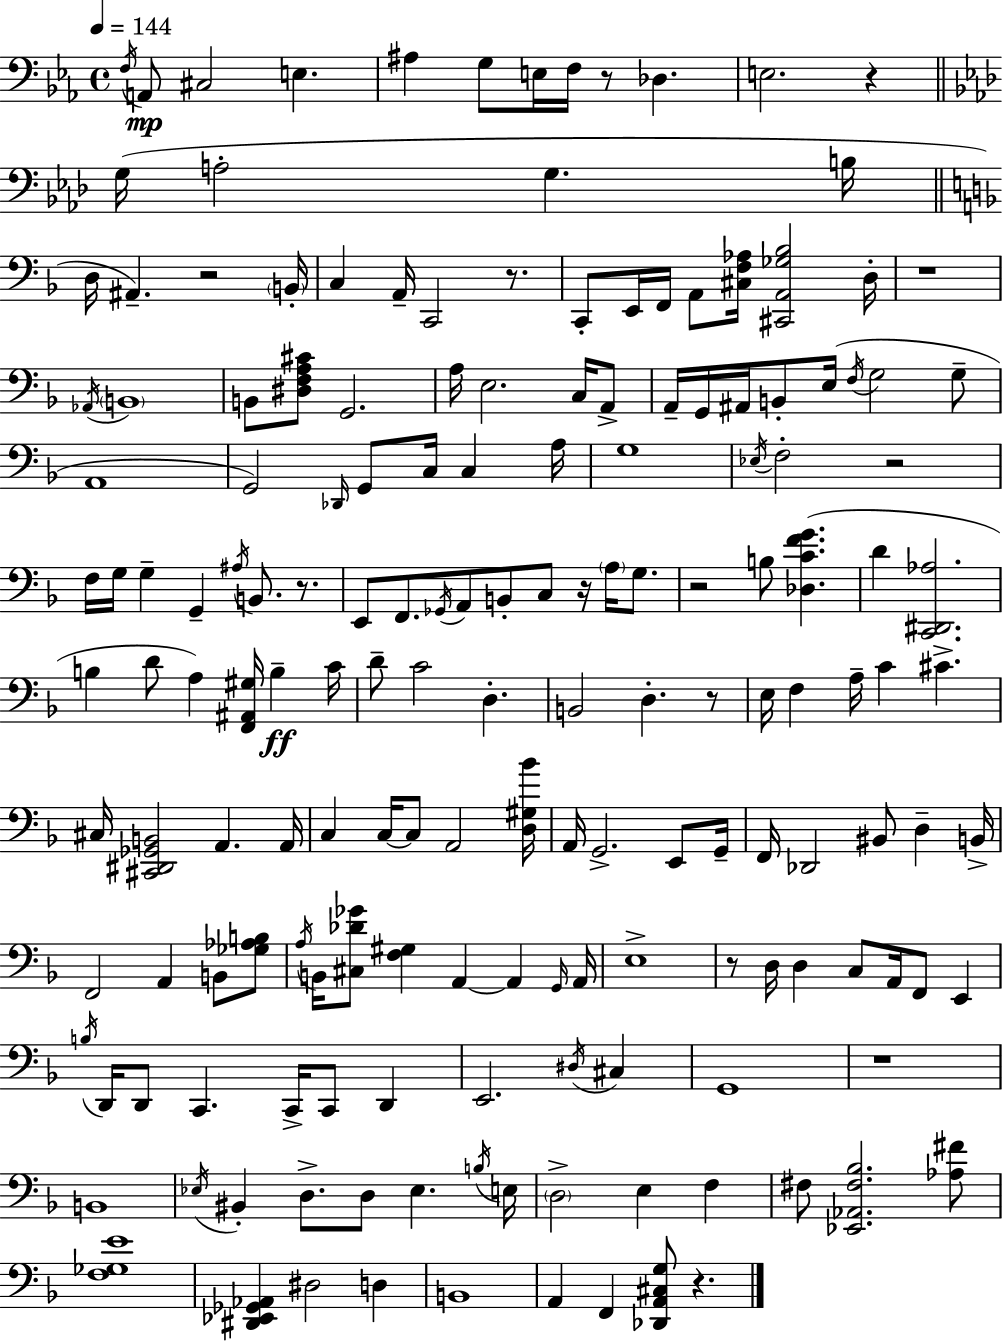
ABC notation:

X:1
T:
M:C
L:1/8
Q:1/4=144
K:Eb clef=bass
{/F,/2} !mp!=A,, ^C,4 =E,3 | ^A,2 G, =E,/2 F,/2 z _D,3 | =E,6 z2 ||
K:Ab clef=bass
(G,/2 .=A,4 G,3 =B,/2 ||
K:F clef=bass
D,/2 !tenuto!^A,,3) z4 .=B,,/2 | C,2 !tenuto!A,,/2 C,,4 z3/2 | .C,, E,,/2 F,,/2 A,, [^C,F,_A,]/2 [^C,,=A,,_G,B,]4 .D,/2 | z8 |
{/_A,,/2} =B,,8 | =B,, [^D,F,A,^C] G,,6 | A,/2 E,6 C,/2 !accent!A,, | !tenuto!A,,/2 G,,/2 ^A,,/2 .=B,, (E,/2 {/F,/2} G,4 !tenuto!G, |
A,,8 | G,,4) {_D,,/2} G,, C,/2 C,2 A,/2 | G,8 | {/_E,/2} .F,4 z4 |
F,/2 G,/2 !tenuto!G,2 !tenuto!G,,2 {/^A,/2} =B,,3/2 z3/2 | E,, F,,3/2 {/_G,,/2} A,, .=B,, C, z/2 A,/2 =G,3/2 | z4 =B, ([_D,CFG]3 | D2 [C,,^D,,_A,]6 |
=B,2 D A,2) [F,,^A,,^G,]/2 !ff!!tenuto!=B,2 C/2 | !tenuto!D C4 .D,3 | =B,,4 .D,3 z | E,/2 F,2 !tenuto!A,/2 C2 !accent!^C3 |
^C,/2 [^C,,^D,,_G,,=B,,]4 A,,3 A,,/2 | C,2 C,/2- C, A,,4 [D,^G,B]/2 | A,,/2 !accent!G,,6 E,, !tenuto!G,,/2 | F,,/2 _D,,4 ^B,, !tenuto!=D,2 !accent!=B,,/2 |
F,,4 A,,2 =B,, [_G,_A,=B,] | {/A,/2} =B,,/2 [^C,_D_G] [F,^G,]2 A,,2- A,,2 {=G,,/2} A,,/2 | !accent!E,8 | z D,/2 D,2 C, A,,/2 F,, E,,2 |
{/=B,/2} D,,/2 D,, C,,3 !accent!C,,/2 C,, D,,2 | E,,6 {/^D,/2} ^C,2 | G,,8 | z8 |
=B,,8 | {/_E,/2} .^B,,2 !accent!D,3/2 D, _E,3 {/=B,/2} =E,/2 | !accent!D,4 E,2 F,2 | ^F, [_E,,_A,,^F,B,]6 [_A,^F] |
[F,_G,E]8 | [^D,,_E,,_G,,_A,,]2 ^D,4 =D,2 | =B,,8 | A,,2 F,,2 [_D,,A,,^C,G,] z3 |]